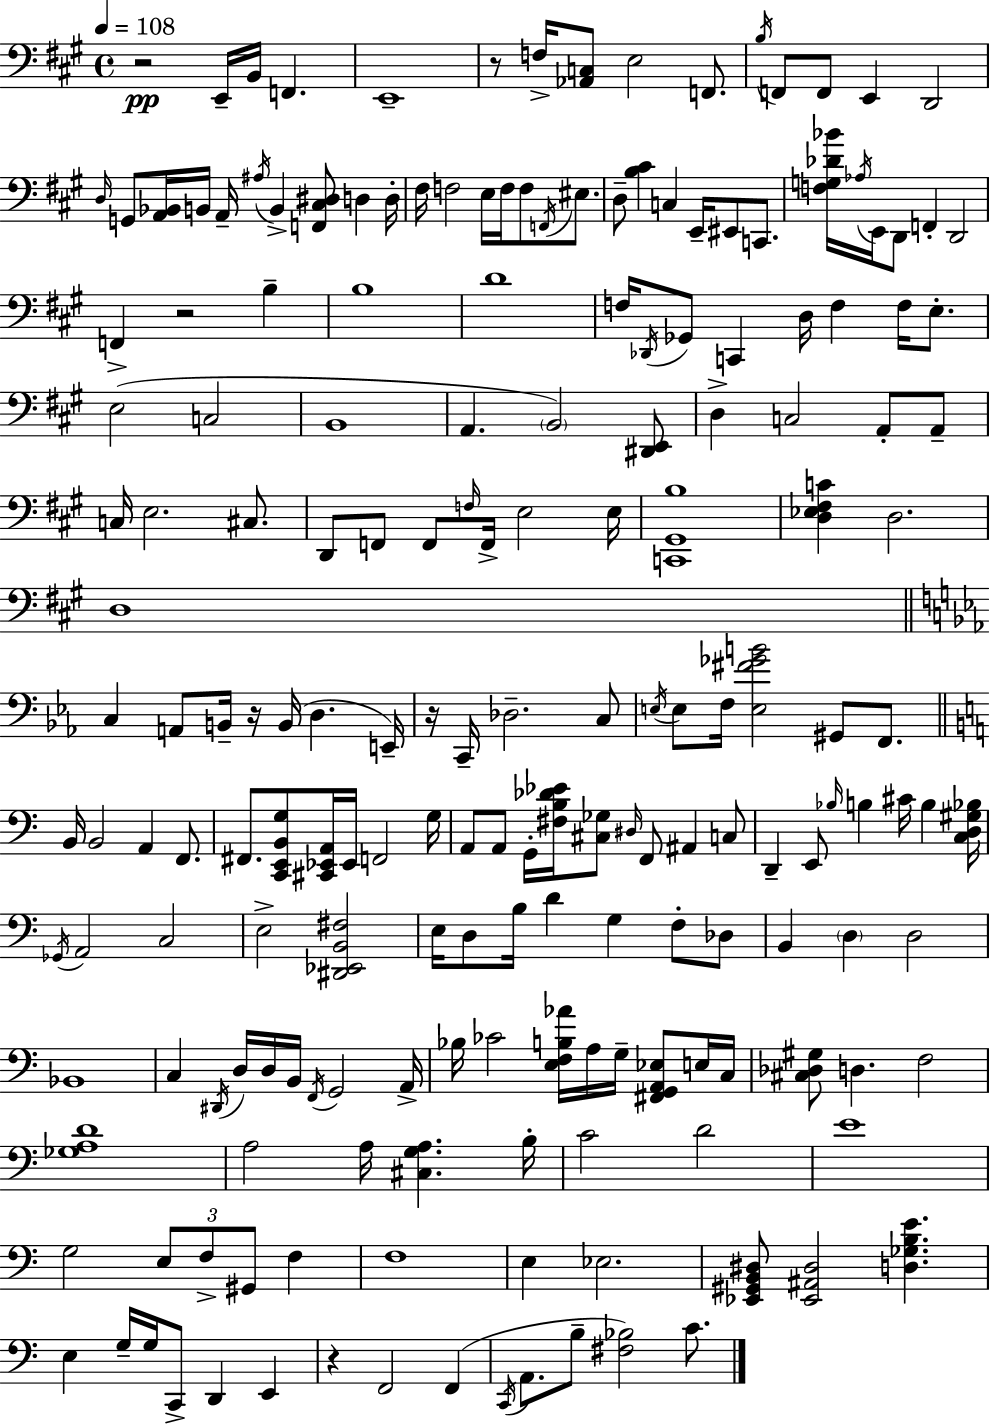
{
  \clef bass
  \time 4/4
  \defaultTimeSignature
  \key a \major
  \tempo 4 = 108
  r2\pp e,16-- b,16 f,4. | e,1-- | r8 f16-> <aes, c>8 e2 f,8. | \acciaccatura { b16 } f,8 f,8 e,4 d,2 | \break \grace { d16 } g,8 <a, bes,>16 b,16 a,16-- \acciaccatura { ais16 } b,4-> <f, cis dis>8 d4 d16-. | fis16 f2 e16 f16 f8 \acciaccatura { f,16 } eis8. | d8-- <b cis'>4 c4 e,16-- eis,8 c,8. | <f g des' bes'>16 \acciaccatura { aes16 } e,16 d,8 f,4-. d,2 | \break f,4-> r2 b4-- | b1 | d'1 | f16 \acciaccatura { des,16 } ges,8 c,4 d16 f4 f16 e8.-. | \break e2( c2 | b,1 | a,4. \parenthesize b,2) <dis, e,>8 | d4-> c2 a,8-. a,8-- | \break c16 e2. cis8. | d,8 f,8 f,8 \grace { f16 } f,16-> e2 e16 | <c, gis, b>1 | <d ees fis c'>4 d2. | \break d1 | \bar "||" \break \key c \minor c4 a,8 b,16-- r16 b,16( d4. e,16--) | r16 c,16-- des2.-- c8 | \acciaccatura { e16 } e8 f16 <e fis' ges' b'>2 gis,8 f,8. | \bar "||" \break \key c \major b,16 b,2 a,4 f,8. | fis,8. <c, e, b, g>8 <cis, ees, a,>16 ees,16 f,2 g16 | a,8 a,8 g,16-. <fis b des' ees'>16 <cis ges>8 \grace { dis16 } f,8 ais,4 c8 | d,4-- e,8 \grace { bes16 } b4 cis'16 b4 <c d gis bes>16 | \break \acciaccatura { ges,16 } a,2 c2 | e2-> <dis, ees, b, fis>2 | e16 d8 b16 d'4 g4 f8-. des8 | b,4 \parenthesize d4 d2 | \break bes,1 | c4 \acciaccatura { dis,16 } d16 d16 b,16 \acciaccatura { f,16 } g,2 a,16-> | bes16 ces'2 <e f b aes'>16 a16 g16-- <fis, g, a, ees>8 e16 c16 | <cis des gis>8 d4. f2 | \break <ges a d'>1 | a2 a16 <cis g a>4. b16-. | c'2 d'2 | e'1 | \break g2 \tuplet 3/2 { e8 f8-> gis,8 } f4 | f1 | e4 ees2. | <ees, gis, b, dis>8 <ees, ais, dis>2 <d ges b e'>4. | \break e4 g16-- g16 c,8-> d,4 e,4 | r4 f,2 f,4( | \acciaccatura { c,16 } a,8. b8-- <fis bes>2) c'8. | \bar "|."
}